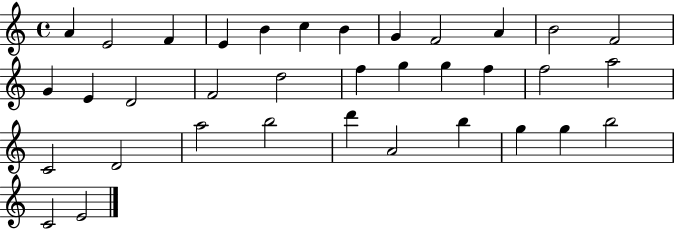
X:1
T:
M:C
L:1/8
K:C
A2 E4 F2 | E2 B2 c2 B2 | G2 F4 A2 | B4 F4 |
G2 E2 D4 | F4 d4 | f2 g2 g2 f2 | f4 a4 |
C4 D4 | a4 b4 | d'2 A4 b2 | g2 g2 b4 |
C4 E4 |]